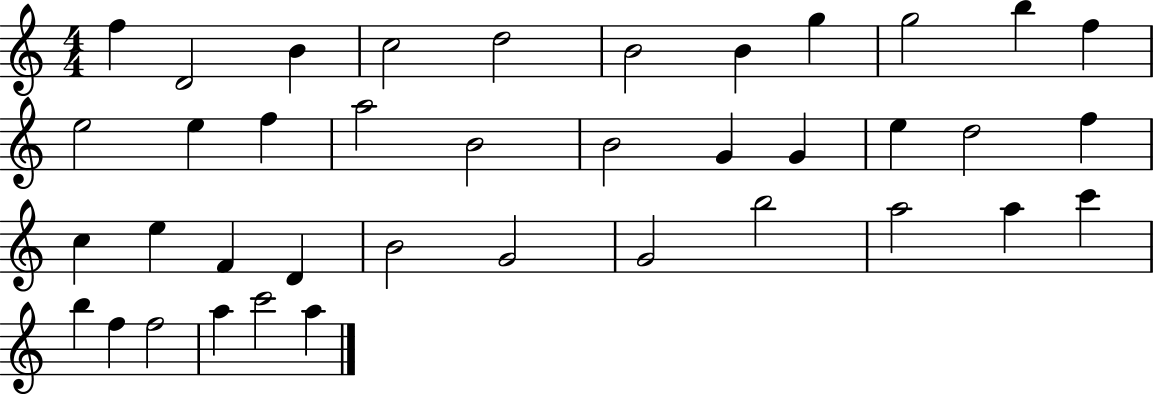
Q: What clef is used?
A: treble